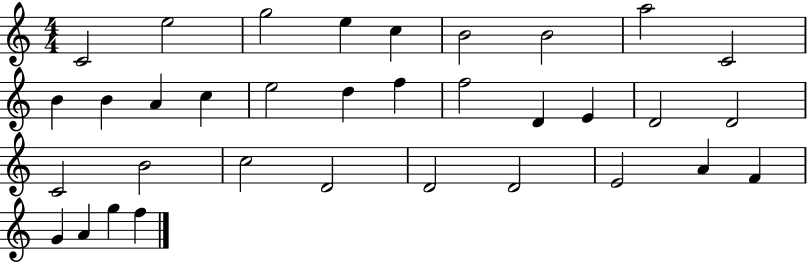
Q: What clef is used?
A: treble